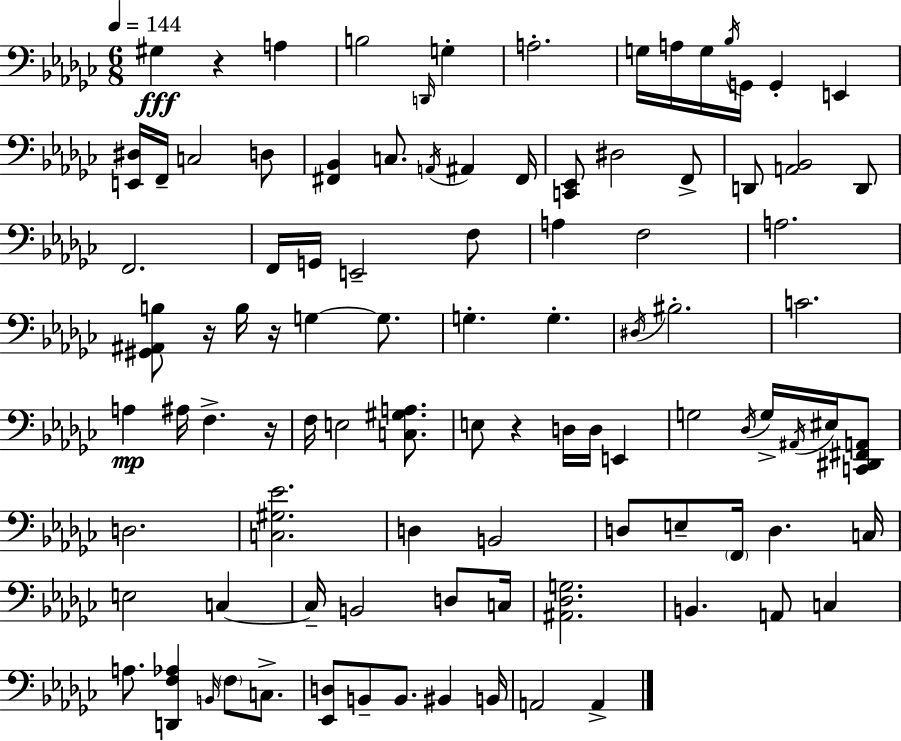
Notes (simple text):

G#3/q R/q A3/q B3/h {D2/s} G3/q A3/h. G3/s A3/s G3/s {Bb3/s} G2/s G2/q E2/q [E2,D#3]/s F2/s C3/h D3/e [F#2,Bb2]/q C3/e. {A2/s} A#2/q F#2/s [C2,Eb2]/e D#3/h F2/e D2/e [A2,Bb2]/h D2/e F2/h. F2/s G2/s E2/h F3/e A3/q F3/h A3/h. [G#2,A#2,B3]/e R/s B3/s R/s G3/q G3/e. G3/q. G3/q. {D#3/s} B#3/h. C4/h. A3/q A#3/s F3/q. R/s F3/s E3/h [C3,G#3,A3]/e. E3/e R/q D3/s D3/s E2/q G3/h {Db3/s} G3/s {A#2/s} E#3/s [C2,D#2,F#2,A2]/e D3/h. [C3,G#3,Eb4]/h. D3/q B2/h D3/e E3/e F2/s D3/q. C3/s E3/h C3/q C3/s B2/h D3/e C3/s [A#2,Db3,G3]/h. B2/q. A2/e C3/q A3/e. [D2,F3,Ab3]/q {B2/s} F3/e C3/e. [Eb2,D3]/e B2/e B2/e. B#2/q B2/s A2/h A2/q